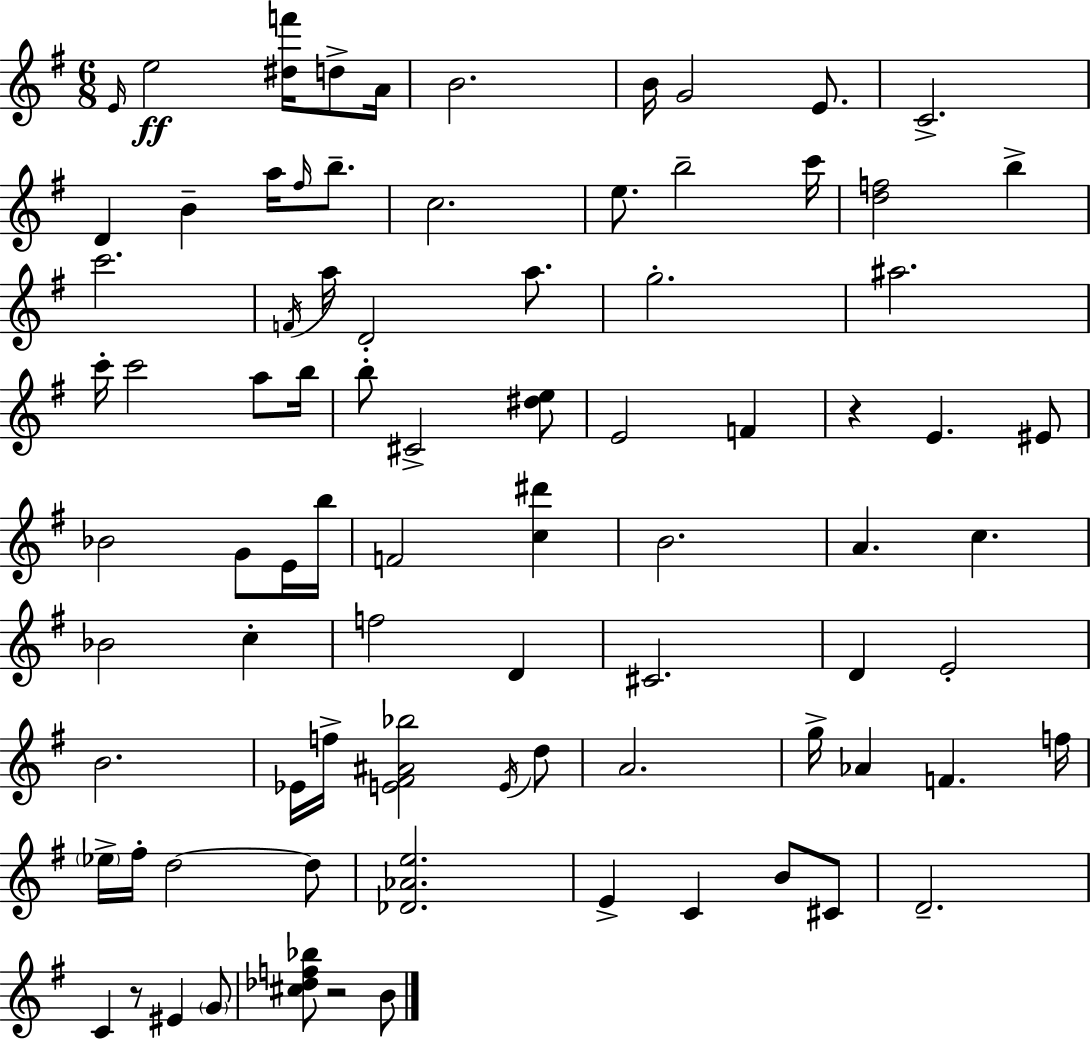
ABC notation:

X:1
T:
M:6/8
L:1/8
K:G
{E/2} !ff!e4 [^d=f']/2 !accent!=d A/2 | B6 | B/2 G4 E3/2 | !accent!C6 |
D2 !tenuto!B2 a/2 {f/2} !tenuto!b3/2 | c6 | e3/2 !tenuto!b4 c'/2 | [d=f]4 !accent!b2 |
c'6 | {/=F/2} a/2 .D4 a3/2 | .g6 | ^a6 |
.c'/2 c'4 a b/2 | .b !accent!^C4 [^de] | E4 =F2 | z2 E3 ^E |
_B4 G E/2 =b/2 | =F4 [c^d']2 | B6 | A3 c3 |
_B4 .c2 | =f4 D2 | ^C6 | D2 .E4 |
B6 | _E/2 !accent!=f/2 [=E^F^A_b]4 {/=E/2} d | A6 | !accent!g/2 _A2 =F3 =f/2 |
!accent!_e/2 .f/2 d4- d | [_D_Ae]6 | !accent!E2 C2 B ^C | !tenuto!D6 |
C2 z ^E2 G | [^c_d=f_b] z4 =B |]